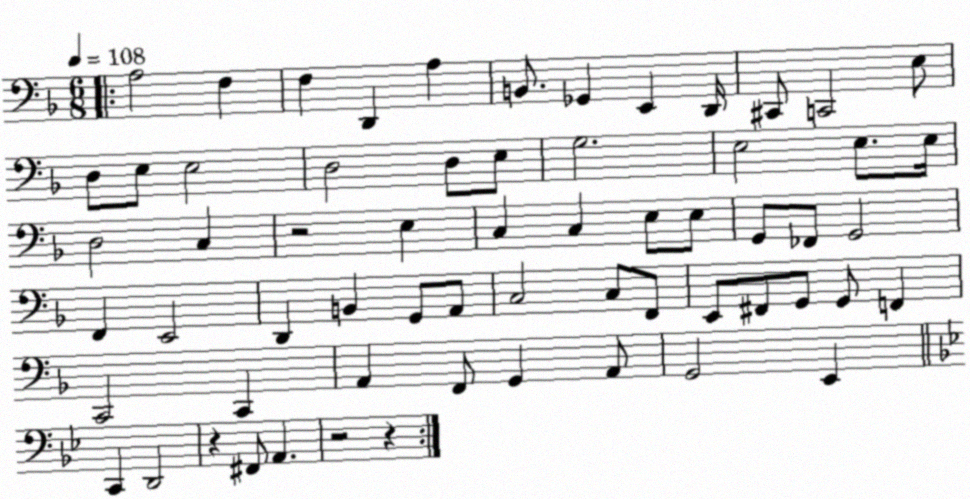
X:1
T:
M:6/8
L:1/8
Q:1/4=108
K:F clef=bass
|: A,4 F,2 | F,2 D,,2 A,2 | =B,,3/2 _G,,2 E,,2 D,,/2 | ^C,, =C,,4 E, |
D, E, E,4 | D,4 D, E, | G,6 | E,4 E,3/2 E,/2 |
D,4 C,2 | z4 E,2 | C,2 C,2 E, E, | G,, _F,, G,,4 |
F,,2 E,,4 | D,,2 =B,,2 G,, A,, | C,4 C, F,, | E,, ^F,, G,, G,, =F,,2 |
C,,4 C,,2 | A,,2 F,, G,,2 A,, | G,,4 E,,2 ||
K:Bb clef=bass
C,,2 D,,4 | z2 ^F,, A,,3 | z4 z2 :|